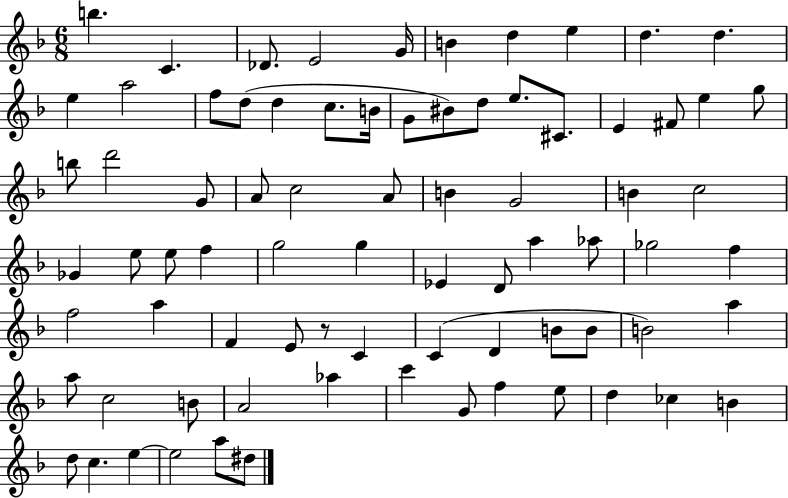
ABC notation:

X:1
T:
M:6/8
L:1/8
K:F
=b3 C3 | _D3/2 E4 G/2 | =B2 d2 e2 | d3 d3 |
e2 a4 | f (d d2 c3/2 =B/2 | G ^B) d e3/2 ^C3/2 | E2 ^F e2 g |
=b d'4 G | A c4 A | =B2 G4 | =B2 c4 |
_G2 e e f2 | g4 g2 | _E2 D a2 _a | _g4 f2 |
f4 a2 | F2 E z C2 | (C2 D2 =B =B | =B4) a2 |
a c4 =B | A4 _a2 | c'2 G f2 e | d2 _c2 =B2 |
d c3 e2- | e4 a ^d |]